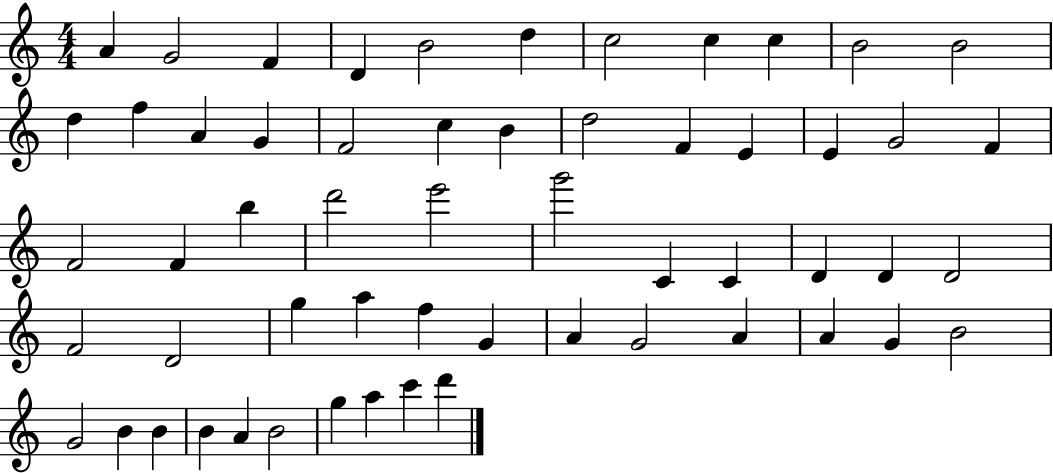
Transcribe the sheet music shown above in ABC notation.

X:1
T:
M:4/4
L:1/8
K:C
A2 G4 F2 | D2 B4 d2 | c4 c2 c2 | B4 B4 |
d2 f2 A2 G2 | F4 c2 B2 | d4 F2 E2 | E2 G4 F2 |
F4 F2 b2 | d'4 e'4 | g'4 C2 C2 | D2 D2 D4 |
F4 D4 | g2 a2 f2 G2 | A2 G4 A2 | A2 G2 B4 |
G4 B2 B2 | B2 A2 B4 | g2 a2 c'2 d'2 |]